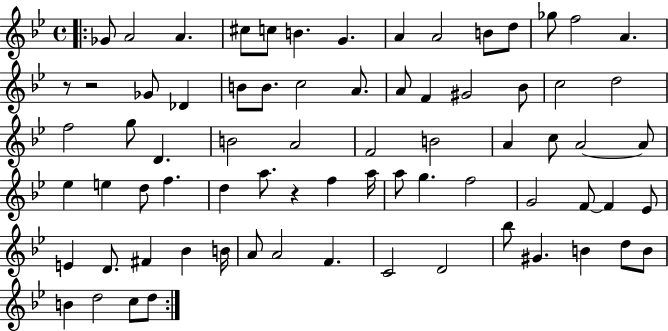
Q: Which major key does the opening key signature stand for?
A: Bb major